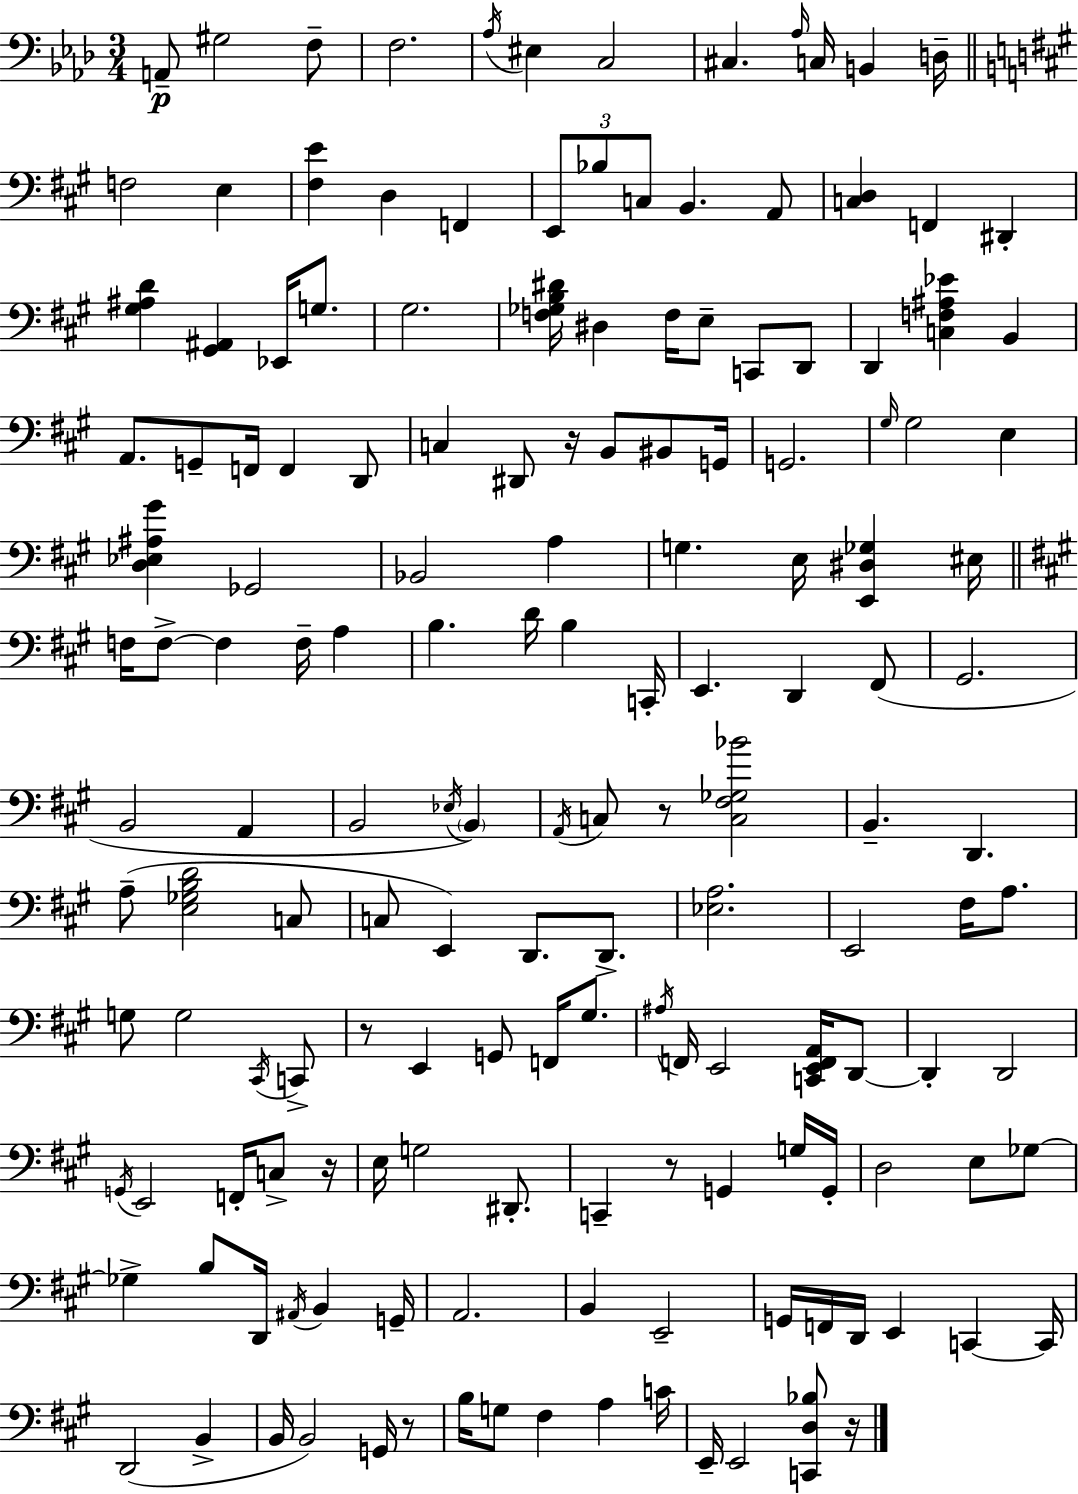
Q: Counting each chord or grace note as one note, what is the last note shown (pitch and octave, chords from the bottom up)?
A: [C2,D3,Bb3]